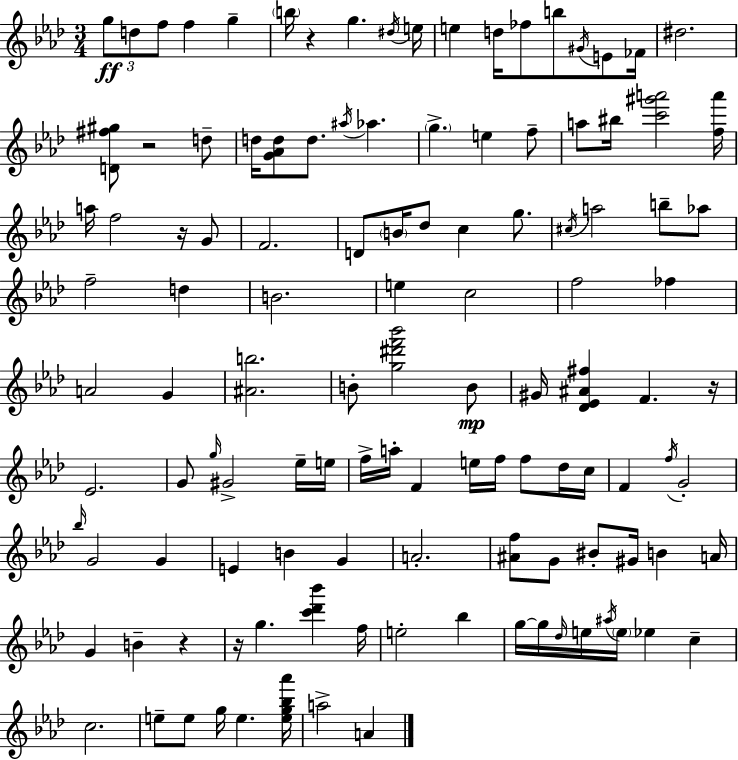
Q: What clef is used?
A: treble